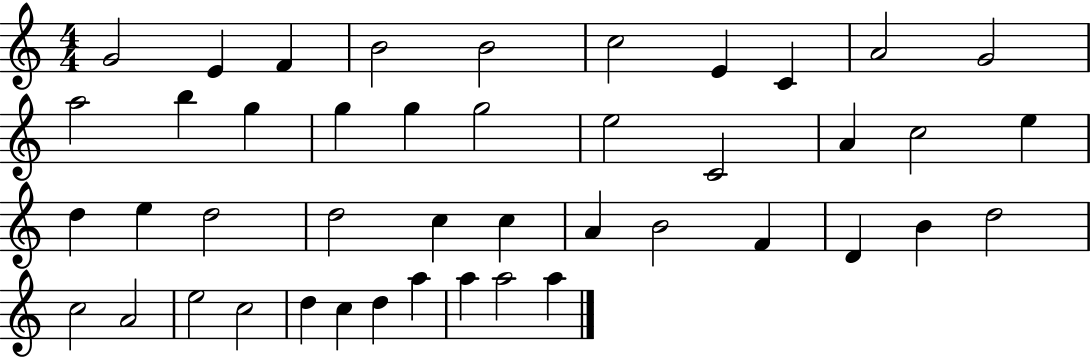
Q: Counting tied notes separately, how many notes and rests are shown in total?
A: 44